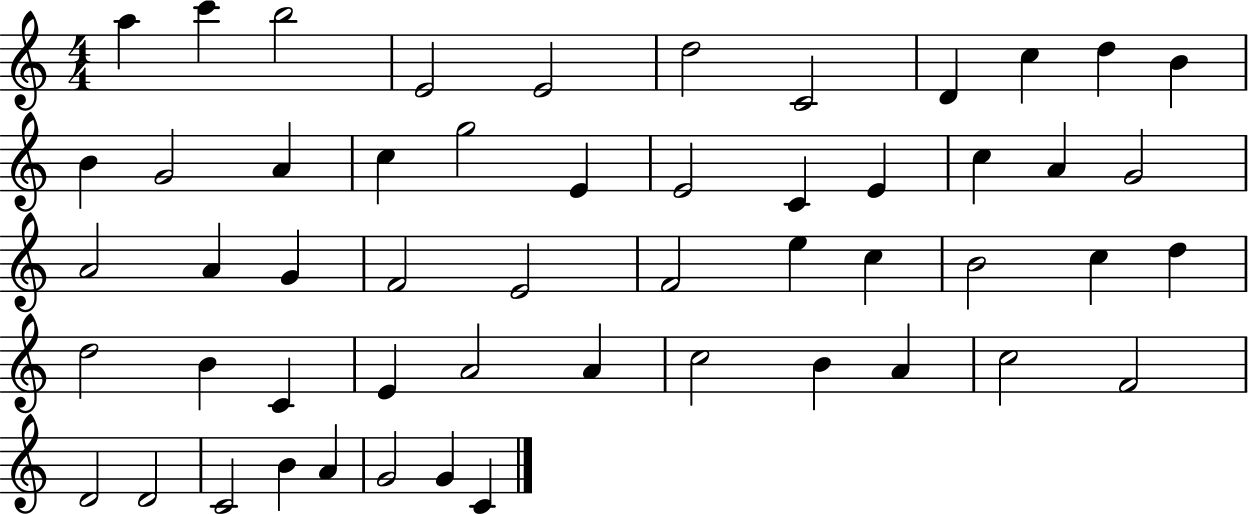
{
  \clef treble
  \numericTimeSignature
  \time 4/4
  \key c \major
  a''4 c'''4 b''2 | e'2 e'2 | d''2 c'2 | d'4 c''4 d''4 b'4 | \break b'4 g'2 a'4 | c''4 g''2 e'4 | e'2 c'4 e'4 | c''4 a'4 g'2 | \break a'2 a'4 g'4 | f'2 e'2 | f'2 e''4 c''4 | b'2 c''4 d''4 | \break d''2 b'4 c'4 | e'4 a'2 a'4 | c''2 b'4 a'4 | c''2 f'2 | \break d'2 d'2 | c'2 b'4 a'4 | g'2 g'4 c'4 | \bar "|."
}